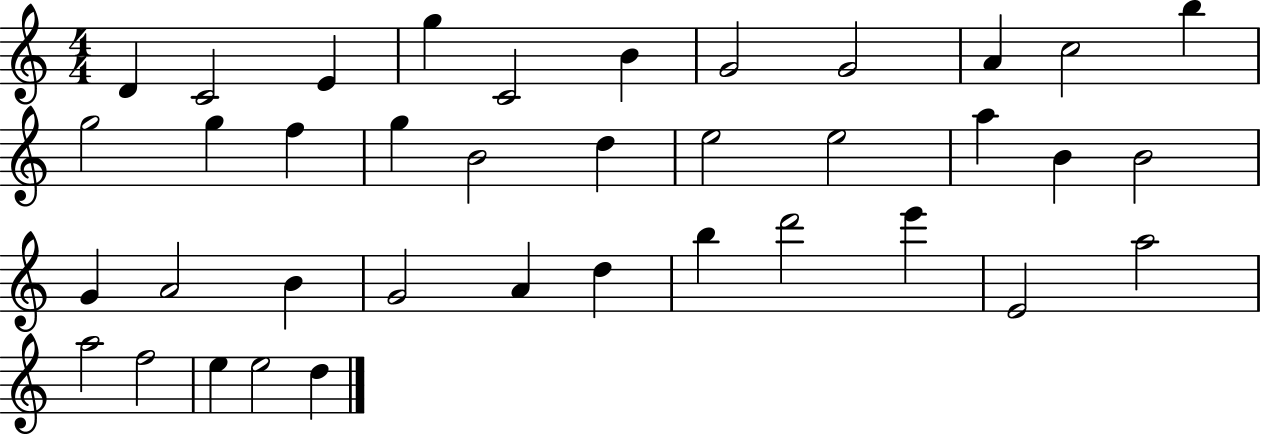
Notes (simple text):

D4/q C4/h E4/q G5/q C4/h B4/q G4/h G4/h A4/q C5/h B5/q G5/h G5/q F5/q G5/q B4/h D5/q E5/h E5/h A5/q B4/q B4/h G4/q A4/h B4/q G4/h A4/q D5/q B5/q D6/h E6/q E4/h A5/h A5/h F5/h E5/q E5/h D5/q